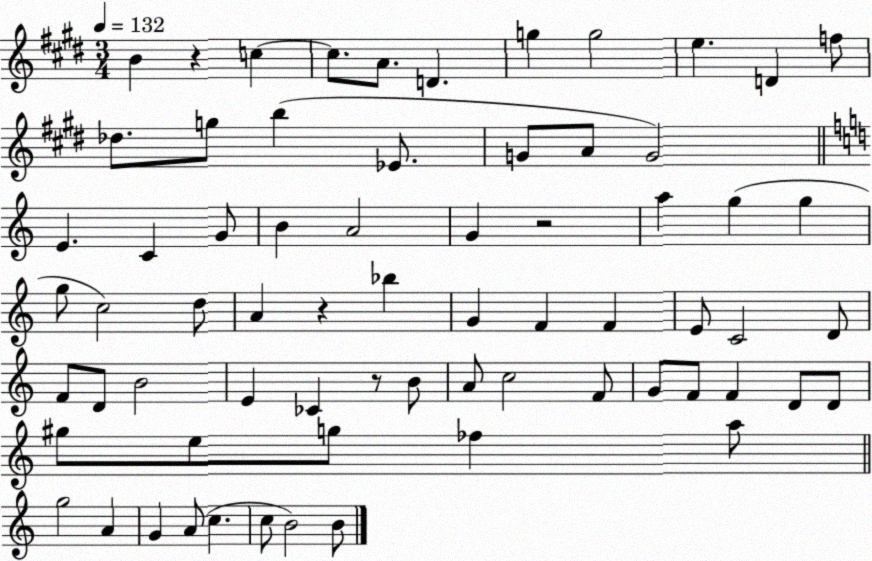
X:1
T:
M:3/4
L:1/8
Q:1/4=132
K:E
B2 z2 =c2- | =c3/2 A3/2 =D3 | =g2 =g4 | e3 =D2 =f |
_d3/2 =g (b2 _E3/2 | =G A =G4) ||
K:Am
E3 C2 G | B2 A4 | G2 z4 | a2 (g2 g2 |
g c4) d | A2 z2 _b2 | G2 F2 F2 | E C4 D |
F D B4 | E2 _C2 z B | A c4 F | G F F2 D D |
^g e =g _f2 a ||
K:C
g4 A2 | G2 (A c3 | c B4) B |]